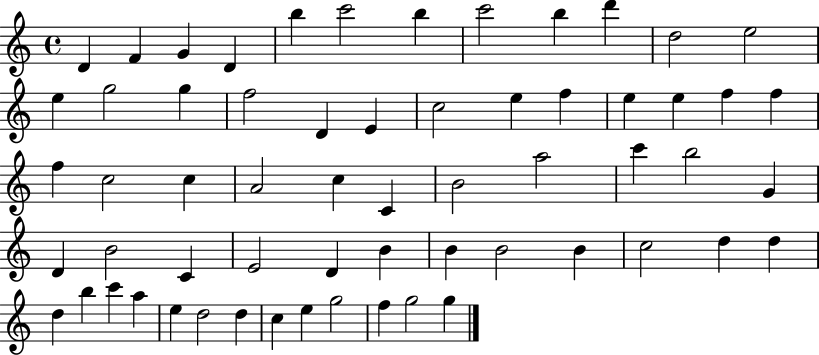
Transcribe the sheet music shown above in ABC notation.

X:1
T:
M:C
L:1/8
K:C
D2 F2 G2 D2 | b2 c'4 b2 | c'4 b2 d'2 | d4 e4 |
e2 g4 g2 | f4 D2 E2 | c4 e2 f2 | e2 e2 f2 f2 |
f2 c4 c2 | A4 c2 C2 | B4 a4 | c'2 b4 G2 |
D2 B4 C2 | E4 D2 B2 | B2 B4 B2 | c4 d2 d2 |
d2 b2 c'2 a2 | e2 d4 d2 | c2 e2 g4 | f2 g4 g2 |]